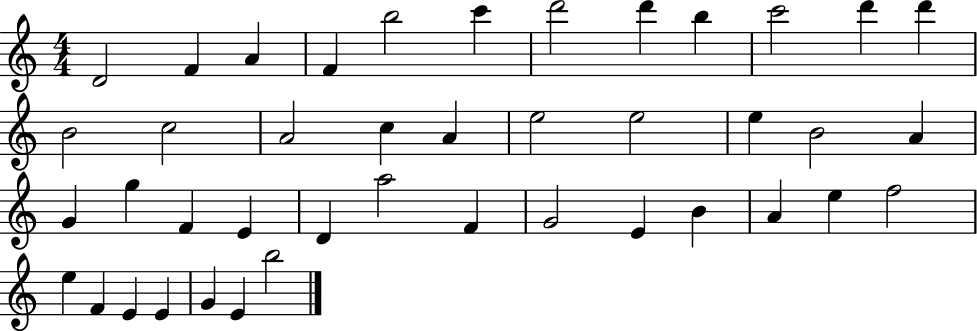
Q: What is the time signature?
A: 4/4